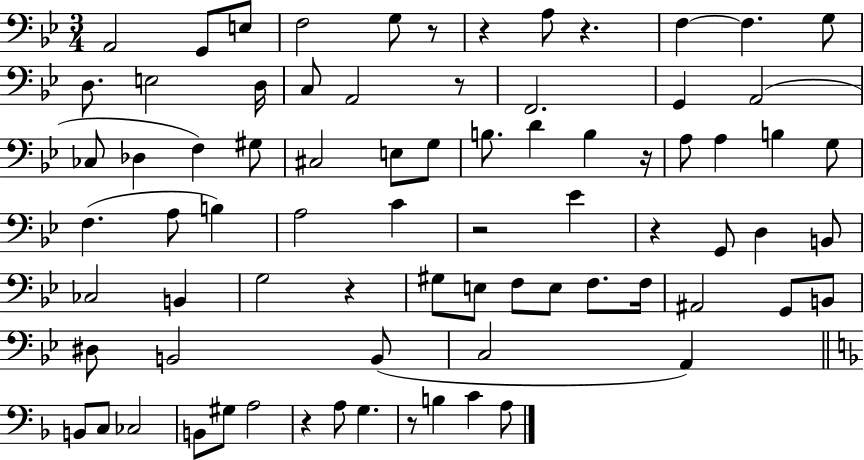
X:1
T:
M:3/4
L:1/8
K:Bb clef=bass
A,,4 G,, =E, | F,4 G, z | z2 A, z3 | F,2- F,3 G, |
D,3/2 =E,4 D,/2 | C, A,,4 z | F,,6 | G,,2 (A,,4 |
_C, _D,2 F,2) ^G, | ^C,4 =E, G, | =B,3/2 D2 =B,2 z/2 | A, A,2 =B,2 G, |
(F,3 A, =B,2) | A,4 C2 | z4 E2 | z2 G,, D,2 =B,, |
_C,4 =B,,2 | G,4 z2 | ^G, =E, F, =E, F,3/2 F,/2 | ^A,,4 G,, =B,, |
^D, =B,,4 (=B,, | C,4 A,,2) ||
K:F clef=bass
=B,, C, _C,4 | =B,, ^G, A,4 | z2 A, G,3 | z =B,2 C2 A, |]